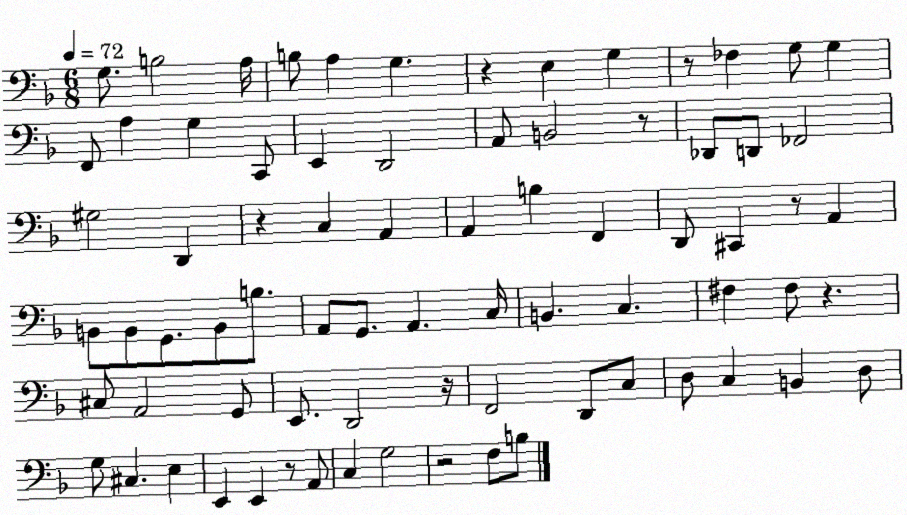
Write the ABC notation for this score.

X:1
T:
M:6/8
L:1/8
Q:1/4=72
K:F clef=bass
G,3/2 =B,4 A,/2 | =B, A,2 G,3 | z2 E,2 G,2 | z _F,2 G, G,2 |
F,, A,2 G,2 C,, | E,,2 D,,4 | A,, =B,,4 z | _D,, =D,, _F,,4 |
^G,4 D,,2 | z2 C,2 A,,2 | A,,2 =B,2 F,,2 | D,, ^C,,2 z A,,2 |
=B,, =B,, G,,3/2 =B,, =B,3/2 | A,, G,,3/2 A,,3 C,/2 | =B,,3 C,3 | ^F,2 ^F, z3 |
^C, A,,4 G,, | E,,3/2 D,,4 z/2 | F,,4 D,, C, | D, C,2 =B,,2 D, |
G, ^C,3 E,2 | E,,2 E,,2 z A,, | C,2 G,4 | z4 F, =B, |]